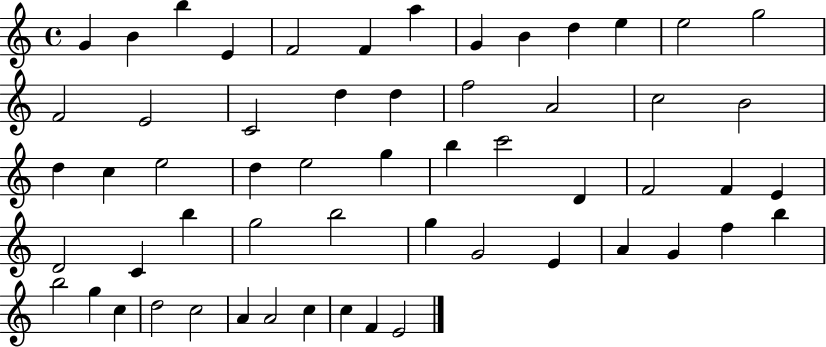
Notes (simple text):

G4/q B4/q B5/q E4/q F4/h F4/q A5/q G4/q B4/q D5/q E5/q E5/h G5/h F4/h E4/h C4/h D5/q D5/q F5/h A4/h C5/h B4/h D5/q C5/q E5/h D5/q E5/h G5/q B5/q C6/h D4/q F4/h F4/q E4/q D4/h C4/q B5/q G5/h B5/h G5/q G4/h E4/q A4/q G4/q F5/q B5/q B5/h G5/q C5/q D5/h C5/h A4/q A4/h C5/q C5/q F4/q E4/h